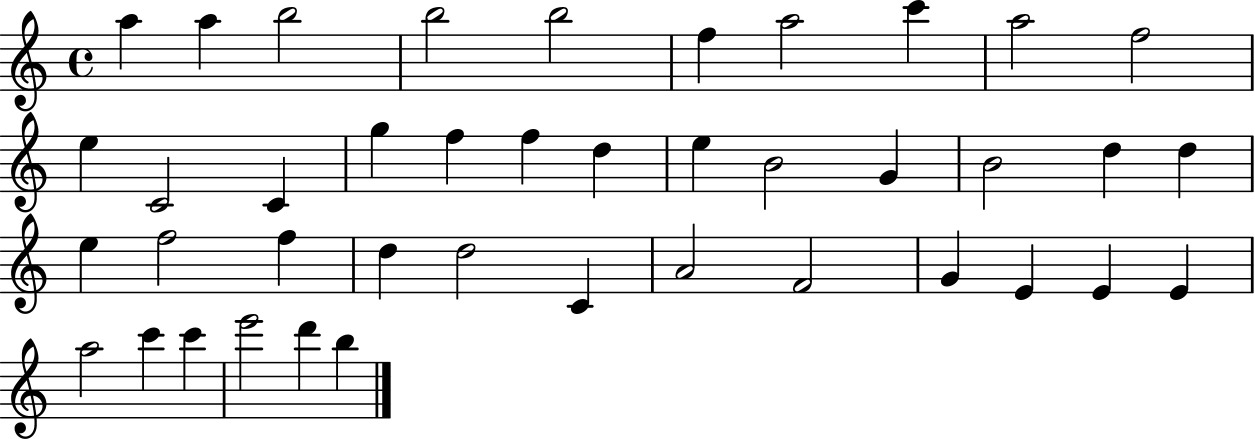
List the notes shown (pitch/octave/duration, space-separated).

A5/q A5/q B5/h B5/h B5/h F5/q A5/h C6/q A5/h F5/h E5/q C4/h C4/q G5/q F5/q F5/q D5/q E5/q B4/h G4/q B4/h D5/q D5/q E5/q F5/h F5/q D5/q D5/h C4/q A4/h F4/h G4/q E4/q E4/q E4/q A5/h C6/q C6/q E6/h D6/q B5/q